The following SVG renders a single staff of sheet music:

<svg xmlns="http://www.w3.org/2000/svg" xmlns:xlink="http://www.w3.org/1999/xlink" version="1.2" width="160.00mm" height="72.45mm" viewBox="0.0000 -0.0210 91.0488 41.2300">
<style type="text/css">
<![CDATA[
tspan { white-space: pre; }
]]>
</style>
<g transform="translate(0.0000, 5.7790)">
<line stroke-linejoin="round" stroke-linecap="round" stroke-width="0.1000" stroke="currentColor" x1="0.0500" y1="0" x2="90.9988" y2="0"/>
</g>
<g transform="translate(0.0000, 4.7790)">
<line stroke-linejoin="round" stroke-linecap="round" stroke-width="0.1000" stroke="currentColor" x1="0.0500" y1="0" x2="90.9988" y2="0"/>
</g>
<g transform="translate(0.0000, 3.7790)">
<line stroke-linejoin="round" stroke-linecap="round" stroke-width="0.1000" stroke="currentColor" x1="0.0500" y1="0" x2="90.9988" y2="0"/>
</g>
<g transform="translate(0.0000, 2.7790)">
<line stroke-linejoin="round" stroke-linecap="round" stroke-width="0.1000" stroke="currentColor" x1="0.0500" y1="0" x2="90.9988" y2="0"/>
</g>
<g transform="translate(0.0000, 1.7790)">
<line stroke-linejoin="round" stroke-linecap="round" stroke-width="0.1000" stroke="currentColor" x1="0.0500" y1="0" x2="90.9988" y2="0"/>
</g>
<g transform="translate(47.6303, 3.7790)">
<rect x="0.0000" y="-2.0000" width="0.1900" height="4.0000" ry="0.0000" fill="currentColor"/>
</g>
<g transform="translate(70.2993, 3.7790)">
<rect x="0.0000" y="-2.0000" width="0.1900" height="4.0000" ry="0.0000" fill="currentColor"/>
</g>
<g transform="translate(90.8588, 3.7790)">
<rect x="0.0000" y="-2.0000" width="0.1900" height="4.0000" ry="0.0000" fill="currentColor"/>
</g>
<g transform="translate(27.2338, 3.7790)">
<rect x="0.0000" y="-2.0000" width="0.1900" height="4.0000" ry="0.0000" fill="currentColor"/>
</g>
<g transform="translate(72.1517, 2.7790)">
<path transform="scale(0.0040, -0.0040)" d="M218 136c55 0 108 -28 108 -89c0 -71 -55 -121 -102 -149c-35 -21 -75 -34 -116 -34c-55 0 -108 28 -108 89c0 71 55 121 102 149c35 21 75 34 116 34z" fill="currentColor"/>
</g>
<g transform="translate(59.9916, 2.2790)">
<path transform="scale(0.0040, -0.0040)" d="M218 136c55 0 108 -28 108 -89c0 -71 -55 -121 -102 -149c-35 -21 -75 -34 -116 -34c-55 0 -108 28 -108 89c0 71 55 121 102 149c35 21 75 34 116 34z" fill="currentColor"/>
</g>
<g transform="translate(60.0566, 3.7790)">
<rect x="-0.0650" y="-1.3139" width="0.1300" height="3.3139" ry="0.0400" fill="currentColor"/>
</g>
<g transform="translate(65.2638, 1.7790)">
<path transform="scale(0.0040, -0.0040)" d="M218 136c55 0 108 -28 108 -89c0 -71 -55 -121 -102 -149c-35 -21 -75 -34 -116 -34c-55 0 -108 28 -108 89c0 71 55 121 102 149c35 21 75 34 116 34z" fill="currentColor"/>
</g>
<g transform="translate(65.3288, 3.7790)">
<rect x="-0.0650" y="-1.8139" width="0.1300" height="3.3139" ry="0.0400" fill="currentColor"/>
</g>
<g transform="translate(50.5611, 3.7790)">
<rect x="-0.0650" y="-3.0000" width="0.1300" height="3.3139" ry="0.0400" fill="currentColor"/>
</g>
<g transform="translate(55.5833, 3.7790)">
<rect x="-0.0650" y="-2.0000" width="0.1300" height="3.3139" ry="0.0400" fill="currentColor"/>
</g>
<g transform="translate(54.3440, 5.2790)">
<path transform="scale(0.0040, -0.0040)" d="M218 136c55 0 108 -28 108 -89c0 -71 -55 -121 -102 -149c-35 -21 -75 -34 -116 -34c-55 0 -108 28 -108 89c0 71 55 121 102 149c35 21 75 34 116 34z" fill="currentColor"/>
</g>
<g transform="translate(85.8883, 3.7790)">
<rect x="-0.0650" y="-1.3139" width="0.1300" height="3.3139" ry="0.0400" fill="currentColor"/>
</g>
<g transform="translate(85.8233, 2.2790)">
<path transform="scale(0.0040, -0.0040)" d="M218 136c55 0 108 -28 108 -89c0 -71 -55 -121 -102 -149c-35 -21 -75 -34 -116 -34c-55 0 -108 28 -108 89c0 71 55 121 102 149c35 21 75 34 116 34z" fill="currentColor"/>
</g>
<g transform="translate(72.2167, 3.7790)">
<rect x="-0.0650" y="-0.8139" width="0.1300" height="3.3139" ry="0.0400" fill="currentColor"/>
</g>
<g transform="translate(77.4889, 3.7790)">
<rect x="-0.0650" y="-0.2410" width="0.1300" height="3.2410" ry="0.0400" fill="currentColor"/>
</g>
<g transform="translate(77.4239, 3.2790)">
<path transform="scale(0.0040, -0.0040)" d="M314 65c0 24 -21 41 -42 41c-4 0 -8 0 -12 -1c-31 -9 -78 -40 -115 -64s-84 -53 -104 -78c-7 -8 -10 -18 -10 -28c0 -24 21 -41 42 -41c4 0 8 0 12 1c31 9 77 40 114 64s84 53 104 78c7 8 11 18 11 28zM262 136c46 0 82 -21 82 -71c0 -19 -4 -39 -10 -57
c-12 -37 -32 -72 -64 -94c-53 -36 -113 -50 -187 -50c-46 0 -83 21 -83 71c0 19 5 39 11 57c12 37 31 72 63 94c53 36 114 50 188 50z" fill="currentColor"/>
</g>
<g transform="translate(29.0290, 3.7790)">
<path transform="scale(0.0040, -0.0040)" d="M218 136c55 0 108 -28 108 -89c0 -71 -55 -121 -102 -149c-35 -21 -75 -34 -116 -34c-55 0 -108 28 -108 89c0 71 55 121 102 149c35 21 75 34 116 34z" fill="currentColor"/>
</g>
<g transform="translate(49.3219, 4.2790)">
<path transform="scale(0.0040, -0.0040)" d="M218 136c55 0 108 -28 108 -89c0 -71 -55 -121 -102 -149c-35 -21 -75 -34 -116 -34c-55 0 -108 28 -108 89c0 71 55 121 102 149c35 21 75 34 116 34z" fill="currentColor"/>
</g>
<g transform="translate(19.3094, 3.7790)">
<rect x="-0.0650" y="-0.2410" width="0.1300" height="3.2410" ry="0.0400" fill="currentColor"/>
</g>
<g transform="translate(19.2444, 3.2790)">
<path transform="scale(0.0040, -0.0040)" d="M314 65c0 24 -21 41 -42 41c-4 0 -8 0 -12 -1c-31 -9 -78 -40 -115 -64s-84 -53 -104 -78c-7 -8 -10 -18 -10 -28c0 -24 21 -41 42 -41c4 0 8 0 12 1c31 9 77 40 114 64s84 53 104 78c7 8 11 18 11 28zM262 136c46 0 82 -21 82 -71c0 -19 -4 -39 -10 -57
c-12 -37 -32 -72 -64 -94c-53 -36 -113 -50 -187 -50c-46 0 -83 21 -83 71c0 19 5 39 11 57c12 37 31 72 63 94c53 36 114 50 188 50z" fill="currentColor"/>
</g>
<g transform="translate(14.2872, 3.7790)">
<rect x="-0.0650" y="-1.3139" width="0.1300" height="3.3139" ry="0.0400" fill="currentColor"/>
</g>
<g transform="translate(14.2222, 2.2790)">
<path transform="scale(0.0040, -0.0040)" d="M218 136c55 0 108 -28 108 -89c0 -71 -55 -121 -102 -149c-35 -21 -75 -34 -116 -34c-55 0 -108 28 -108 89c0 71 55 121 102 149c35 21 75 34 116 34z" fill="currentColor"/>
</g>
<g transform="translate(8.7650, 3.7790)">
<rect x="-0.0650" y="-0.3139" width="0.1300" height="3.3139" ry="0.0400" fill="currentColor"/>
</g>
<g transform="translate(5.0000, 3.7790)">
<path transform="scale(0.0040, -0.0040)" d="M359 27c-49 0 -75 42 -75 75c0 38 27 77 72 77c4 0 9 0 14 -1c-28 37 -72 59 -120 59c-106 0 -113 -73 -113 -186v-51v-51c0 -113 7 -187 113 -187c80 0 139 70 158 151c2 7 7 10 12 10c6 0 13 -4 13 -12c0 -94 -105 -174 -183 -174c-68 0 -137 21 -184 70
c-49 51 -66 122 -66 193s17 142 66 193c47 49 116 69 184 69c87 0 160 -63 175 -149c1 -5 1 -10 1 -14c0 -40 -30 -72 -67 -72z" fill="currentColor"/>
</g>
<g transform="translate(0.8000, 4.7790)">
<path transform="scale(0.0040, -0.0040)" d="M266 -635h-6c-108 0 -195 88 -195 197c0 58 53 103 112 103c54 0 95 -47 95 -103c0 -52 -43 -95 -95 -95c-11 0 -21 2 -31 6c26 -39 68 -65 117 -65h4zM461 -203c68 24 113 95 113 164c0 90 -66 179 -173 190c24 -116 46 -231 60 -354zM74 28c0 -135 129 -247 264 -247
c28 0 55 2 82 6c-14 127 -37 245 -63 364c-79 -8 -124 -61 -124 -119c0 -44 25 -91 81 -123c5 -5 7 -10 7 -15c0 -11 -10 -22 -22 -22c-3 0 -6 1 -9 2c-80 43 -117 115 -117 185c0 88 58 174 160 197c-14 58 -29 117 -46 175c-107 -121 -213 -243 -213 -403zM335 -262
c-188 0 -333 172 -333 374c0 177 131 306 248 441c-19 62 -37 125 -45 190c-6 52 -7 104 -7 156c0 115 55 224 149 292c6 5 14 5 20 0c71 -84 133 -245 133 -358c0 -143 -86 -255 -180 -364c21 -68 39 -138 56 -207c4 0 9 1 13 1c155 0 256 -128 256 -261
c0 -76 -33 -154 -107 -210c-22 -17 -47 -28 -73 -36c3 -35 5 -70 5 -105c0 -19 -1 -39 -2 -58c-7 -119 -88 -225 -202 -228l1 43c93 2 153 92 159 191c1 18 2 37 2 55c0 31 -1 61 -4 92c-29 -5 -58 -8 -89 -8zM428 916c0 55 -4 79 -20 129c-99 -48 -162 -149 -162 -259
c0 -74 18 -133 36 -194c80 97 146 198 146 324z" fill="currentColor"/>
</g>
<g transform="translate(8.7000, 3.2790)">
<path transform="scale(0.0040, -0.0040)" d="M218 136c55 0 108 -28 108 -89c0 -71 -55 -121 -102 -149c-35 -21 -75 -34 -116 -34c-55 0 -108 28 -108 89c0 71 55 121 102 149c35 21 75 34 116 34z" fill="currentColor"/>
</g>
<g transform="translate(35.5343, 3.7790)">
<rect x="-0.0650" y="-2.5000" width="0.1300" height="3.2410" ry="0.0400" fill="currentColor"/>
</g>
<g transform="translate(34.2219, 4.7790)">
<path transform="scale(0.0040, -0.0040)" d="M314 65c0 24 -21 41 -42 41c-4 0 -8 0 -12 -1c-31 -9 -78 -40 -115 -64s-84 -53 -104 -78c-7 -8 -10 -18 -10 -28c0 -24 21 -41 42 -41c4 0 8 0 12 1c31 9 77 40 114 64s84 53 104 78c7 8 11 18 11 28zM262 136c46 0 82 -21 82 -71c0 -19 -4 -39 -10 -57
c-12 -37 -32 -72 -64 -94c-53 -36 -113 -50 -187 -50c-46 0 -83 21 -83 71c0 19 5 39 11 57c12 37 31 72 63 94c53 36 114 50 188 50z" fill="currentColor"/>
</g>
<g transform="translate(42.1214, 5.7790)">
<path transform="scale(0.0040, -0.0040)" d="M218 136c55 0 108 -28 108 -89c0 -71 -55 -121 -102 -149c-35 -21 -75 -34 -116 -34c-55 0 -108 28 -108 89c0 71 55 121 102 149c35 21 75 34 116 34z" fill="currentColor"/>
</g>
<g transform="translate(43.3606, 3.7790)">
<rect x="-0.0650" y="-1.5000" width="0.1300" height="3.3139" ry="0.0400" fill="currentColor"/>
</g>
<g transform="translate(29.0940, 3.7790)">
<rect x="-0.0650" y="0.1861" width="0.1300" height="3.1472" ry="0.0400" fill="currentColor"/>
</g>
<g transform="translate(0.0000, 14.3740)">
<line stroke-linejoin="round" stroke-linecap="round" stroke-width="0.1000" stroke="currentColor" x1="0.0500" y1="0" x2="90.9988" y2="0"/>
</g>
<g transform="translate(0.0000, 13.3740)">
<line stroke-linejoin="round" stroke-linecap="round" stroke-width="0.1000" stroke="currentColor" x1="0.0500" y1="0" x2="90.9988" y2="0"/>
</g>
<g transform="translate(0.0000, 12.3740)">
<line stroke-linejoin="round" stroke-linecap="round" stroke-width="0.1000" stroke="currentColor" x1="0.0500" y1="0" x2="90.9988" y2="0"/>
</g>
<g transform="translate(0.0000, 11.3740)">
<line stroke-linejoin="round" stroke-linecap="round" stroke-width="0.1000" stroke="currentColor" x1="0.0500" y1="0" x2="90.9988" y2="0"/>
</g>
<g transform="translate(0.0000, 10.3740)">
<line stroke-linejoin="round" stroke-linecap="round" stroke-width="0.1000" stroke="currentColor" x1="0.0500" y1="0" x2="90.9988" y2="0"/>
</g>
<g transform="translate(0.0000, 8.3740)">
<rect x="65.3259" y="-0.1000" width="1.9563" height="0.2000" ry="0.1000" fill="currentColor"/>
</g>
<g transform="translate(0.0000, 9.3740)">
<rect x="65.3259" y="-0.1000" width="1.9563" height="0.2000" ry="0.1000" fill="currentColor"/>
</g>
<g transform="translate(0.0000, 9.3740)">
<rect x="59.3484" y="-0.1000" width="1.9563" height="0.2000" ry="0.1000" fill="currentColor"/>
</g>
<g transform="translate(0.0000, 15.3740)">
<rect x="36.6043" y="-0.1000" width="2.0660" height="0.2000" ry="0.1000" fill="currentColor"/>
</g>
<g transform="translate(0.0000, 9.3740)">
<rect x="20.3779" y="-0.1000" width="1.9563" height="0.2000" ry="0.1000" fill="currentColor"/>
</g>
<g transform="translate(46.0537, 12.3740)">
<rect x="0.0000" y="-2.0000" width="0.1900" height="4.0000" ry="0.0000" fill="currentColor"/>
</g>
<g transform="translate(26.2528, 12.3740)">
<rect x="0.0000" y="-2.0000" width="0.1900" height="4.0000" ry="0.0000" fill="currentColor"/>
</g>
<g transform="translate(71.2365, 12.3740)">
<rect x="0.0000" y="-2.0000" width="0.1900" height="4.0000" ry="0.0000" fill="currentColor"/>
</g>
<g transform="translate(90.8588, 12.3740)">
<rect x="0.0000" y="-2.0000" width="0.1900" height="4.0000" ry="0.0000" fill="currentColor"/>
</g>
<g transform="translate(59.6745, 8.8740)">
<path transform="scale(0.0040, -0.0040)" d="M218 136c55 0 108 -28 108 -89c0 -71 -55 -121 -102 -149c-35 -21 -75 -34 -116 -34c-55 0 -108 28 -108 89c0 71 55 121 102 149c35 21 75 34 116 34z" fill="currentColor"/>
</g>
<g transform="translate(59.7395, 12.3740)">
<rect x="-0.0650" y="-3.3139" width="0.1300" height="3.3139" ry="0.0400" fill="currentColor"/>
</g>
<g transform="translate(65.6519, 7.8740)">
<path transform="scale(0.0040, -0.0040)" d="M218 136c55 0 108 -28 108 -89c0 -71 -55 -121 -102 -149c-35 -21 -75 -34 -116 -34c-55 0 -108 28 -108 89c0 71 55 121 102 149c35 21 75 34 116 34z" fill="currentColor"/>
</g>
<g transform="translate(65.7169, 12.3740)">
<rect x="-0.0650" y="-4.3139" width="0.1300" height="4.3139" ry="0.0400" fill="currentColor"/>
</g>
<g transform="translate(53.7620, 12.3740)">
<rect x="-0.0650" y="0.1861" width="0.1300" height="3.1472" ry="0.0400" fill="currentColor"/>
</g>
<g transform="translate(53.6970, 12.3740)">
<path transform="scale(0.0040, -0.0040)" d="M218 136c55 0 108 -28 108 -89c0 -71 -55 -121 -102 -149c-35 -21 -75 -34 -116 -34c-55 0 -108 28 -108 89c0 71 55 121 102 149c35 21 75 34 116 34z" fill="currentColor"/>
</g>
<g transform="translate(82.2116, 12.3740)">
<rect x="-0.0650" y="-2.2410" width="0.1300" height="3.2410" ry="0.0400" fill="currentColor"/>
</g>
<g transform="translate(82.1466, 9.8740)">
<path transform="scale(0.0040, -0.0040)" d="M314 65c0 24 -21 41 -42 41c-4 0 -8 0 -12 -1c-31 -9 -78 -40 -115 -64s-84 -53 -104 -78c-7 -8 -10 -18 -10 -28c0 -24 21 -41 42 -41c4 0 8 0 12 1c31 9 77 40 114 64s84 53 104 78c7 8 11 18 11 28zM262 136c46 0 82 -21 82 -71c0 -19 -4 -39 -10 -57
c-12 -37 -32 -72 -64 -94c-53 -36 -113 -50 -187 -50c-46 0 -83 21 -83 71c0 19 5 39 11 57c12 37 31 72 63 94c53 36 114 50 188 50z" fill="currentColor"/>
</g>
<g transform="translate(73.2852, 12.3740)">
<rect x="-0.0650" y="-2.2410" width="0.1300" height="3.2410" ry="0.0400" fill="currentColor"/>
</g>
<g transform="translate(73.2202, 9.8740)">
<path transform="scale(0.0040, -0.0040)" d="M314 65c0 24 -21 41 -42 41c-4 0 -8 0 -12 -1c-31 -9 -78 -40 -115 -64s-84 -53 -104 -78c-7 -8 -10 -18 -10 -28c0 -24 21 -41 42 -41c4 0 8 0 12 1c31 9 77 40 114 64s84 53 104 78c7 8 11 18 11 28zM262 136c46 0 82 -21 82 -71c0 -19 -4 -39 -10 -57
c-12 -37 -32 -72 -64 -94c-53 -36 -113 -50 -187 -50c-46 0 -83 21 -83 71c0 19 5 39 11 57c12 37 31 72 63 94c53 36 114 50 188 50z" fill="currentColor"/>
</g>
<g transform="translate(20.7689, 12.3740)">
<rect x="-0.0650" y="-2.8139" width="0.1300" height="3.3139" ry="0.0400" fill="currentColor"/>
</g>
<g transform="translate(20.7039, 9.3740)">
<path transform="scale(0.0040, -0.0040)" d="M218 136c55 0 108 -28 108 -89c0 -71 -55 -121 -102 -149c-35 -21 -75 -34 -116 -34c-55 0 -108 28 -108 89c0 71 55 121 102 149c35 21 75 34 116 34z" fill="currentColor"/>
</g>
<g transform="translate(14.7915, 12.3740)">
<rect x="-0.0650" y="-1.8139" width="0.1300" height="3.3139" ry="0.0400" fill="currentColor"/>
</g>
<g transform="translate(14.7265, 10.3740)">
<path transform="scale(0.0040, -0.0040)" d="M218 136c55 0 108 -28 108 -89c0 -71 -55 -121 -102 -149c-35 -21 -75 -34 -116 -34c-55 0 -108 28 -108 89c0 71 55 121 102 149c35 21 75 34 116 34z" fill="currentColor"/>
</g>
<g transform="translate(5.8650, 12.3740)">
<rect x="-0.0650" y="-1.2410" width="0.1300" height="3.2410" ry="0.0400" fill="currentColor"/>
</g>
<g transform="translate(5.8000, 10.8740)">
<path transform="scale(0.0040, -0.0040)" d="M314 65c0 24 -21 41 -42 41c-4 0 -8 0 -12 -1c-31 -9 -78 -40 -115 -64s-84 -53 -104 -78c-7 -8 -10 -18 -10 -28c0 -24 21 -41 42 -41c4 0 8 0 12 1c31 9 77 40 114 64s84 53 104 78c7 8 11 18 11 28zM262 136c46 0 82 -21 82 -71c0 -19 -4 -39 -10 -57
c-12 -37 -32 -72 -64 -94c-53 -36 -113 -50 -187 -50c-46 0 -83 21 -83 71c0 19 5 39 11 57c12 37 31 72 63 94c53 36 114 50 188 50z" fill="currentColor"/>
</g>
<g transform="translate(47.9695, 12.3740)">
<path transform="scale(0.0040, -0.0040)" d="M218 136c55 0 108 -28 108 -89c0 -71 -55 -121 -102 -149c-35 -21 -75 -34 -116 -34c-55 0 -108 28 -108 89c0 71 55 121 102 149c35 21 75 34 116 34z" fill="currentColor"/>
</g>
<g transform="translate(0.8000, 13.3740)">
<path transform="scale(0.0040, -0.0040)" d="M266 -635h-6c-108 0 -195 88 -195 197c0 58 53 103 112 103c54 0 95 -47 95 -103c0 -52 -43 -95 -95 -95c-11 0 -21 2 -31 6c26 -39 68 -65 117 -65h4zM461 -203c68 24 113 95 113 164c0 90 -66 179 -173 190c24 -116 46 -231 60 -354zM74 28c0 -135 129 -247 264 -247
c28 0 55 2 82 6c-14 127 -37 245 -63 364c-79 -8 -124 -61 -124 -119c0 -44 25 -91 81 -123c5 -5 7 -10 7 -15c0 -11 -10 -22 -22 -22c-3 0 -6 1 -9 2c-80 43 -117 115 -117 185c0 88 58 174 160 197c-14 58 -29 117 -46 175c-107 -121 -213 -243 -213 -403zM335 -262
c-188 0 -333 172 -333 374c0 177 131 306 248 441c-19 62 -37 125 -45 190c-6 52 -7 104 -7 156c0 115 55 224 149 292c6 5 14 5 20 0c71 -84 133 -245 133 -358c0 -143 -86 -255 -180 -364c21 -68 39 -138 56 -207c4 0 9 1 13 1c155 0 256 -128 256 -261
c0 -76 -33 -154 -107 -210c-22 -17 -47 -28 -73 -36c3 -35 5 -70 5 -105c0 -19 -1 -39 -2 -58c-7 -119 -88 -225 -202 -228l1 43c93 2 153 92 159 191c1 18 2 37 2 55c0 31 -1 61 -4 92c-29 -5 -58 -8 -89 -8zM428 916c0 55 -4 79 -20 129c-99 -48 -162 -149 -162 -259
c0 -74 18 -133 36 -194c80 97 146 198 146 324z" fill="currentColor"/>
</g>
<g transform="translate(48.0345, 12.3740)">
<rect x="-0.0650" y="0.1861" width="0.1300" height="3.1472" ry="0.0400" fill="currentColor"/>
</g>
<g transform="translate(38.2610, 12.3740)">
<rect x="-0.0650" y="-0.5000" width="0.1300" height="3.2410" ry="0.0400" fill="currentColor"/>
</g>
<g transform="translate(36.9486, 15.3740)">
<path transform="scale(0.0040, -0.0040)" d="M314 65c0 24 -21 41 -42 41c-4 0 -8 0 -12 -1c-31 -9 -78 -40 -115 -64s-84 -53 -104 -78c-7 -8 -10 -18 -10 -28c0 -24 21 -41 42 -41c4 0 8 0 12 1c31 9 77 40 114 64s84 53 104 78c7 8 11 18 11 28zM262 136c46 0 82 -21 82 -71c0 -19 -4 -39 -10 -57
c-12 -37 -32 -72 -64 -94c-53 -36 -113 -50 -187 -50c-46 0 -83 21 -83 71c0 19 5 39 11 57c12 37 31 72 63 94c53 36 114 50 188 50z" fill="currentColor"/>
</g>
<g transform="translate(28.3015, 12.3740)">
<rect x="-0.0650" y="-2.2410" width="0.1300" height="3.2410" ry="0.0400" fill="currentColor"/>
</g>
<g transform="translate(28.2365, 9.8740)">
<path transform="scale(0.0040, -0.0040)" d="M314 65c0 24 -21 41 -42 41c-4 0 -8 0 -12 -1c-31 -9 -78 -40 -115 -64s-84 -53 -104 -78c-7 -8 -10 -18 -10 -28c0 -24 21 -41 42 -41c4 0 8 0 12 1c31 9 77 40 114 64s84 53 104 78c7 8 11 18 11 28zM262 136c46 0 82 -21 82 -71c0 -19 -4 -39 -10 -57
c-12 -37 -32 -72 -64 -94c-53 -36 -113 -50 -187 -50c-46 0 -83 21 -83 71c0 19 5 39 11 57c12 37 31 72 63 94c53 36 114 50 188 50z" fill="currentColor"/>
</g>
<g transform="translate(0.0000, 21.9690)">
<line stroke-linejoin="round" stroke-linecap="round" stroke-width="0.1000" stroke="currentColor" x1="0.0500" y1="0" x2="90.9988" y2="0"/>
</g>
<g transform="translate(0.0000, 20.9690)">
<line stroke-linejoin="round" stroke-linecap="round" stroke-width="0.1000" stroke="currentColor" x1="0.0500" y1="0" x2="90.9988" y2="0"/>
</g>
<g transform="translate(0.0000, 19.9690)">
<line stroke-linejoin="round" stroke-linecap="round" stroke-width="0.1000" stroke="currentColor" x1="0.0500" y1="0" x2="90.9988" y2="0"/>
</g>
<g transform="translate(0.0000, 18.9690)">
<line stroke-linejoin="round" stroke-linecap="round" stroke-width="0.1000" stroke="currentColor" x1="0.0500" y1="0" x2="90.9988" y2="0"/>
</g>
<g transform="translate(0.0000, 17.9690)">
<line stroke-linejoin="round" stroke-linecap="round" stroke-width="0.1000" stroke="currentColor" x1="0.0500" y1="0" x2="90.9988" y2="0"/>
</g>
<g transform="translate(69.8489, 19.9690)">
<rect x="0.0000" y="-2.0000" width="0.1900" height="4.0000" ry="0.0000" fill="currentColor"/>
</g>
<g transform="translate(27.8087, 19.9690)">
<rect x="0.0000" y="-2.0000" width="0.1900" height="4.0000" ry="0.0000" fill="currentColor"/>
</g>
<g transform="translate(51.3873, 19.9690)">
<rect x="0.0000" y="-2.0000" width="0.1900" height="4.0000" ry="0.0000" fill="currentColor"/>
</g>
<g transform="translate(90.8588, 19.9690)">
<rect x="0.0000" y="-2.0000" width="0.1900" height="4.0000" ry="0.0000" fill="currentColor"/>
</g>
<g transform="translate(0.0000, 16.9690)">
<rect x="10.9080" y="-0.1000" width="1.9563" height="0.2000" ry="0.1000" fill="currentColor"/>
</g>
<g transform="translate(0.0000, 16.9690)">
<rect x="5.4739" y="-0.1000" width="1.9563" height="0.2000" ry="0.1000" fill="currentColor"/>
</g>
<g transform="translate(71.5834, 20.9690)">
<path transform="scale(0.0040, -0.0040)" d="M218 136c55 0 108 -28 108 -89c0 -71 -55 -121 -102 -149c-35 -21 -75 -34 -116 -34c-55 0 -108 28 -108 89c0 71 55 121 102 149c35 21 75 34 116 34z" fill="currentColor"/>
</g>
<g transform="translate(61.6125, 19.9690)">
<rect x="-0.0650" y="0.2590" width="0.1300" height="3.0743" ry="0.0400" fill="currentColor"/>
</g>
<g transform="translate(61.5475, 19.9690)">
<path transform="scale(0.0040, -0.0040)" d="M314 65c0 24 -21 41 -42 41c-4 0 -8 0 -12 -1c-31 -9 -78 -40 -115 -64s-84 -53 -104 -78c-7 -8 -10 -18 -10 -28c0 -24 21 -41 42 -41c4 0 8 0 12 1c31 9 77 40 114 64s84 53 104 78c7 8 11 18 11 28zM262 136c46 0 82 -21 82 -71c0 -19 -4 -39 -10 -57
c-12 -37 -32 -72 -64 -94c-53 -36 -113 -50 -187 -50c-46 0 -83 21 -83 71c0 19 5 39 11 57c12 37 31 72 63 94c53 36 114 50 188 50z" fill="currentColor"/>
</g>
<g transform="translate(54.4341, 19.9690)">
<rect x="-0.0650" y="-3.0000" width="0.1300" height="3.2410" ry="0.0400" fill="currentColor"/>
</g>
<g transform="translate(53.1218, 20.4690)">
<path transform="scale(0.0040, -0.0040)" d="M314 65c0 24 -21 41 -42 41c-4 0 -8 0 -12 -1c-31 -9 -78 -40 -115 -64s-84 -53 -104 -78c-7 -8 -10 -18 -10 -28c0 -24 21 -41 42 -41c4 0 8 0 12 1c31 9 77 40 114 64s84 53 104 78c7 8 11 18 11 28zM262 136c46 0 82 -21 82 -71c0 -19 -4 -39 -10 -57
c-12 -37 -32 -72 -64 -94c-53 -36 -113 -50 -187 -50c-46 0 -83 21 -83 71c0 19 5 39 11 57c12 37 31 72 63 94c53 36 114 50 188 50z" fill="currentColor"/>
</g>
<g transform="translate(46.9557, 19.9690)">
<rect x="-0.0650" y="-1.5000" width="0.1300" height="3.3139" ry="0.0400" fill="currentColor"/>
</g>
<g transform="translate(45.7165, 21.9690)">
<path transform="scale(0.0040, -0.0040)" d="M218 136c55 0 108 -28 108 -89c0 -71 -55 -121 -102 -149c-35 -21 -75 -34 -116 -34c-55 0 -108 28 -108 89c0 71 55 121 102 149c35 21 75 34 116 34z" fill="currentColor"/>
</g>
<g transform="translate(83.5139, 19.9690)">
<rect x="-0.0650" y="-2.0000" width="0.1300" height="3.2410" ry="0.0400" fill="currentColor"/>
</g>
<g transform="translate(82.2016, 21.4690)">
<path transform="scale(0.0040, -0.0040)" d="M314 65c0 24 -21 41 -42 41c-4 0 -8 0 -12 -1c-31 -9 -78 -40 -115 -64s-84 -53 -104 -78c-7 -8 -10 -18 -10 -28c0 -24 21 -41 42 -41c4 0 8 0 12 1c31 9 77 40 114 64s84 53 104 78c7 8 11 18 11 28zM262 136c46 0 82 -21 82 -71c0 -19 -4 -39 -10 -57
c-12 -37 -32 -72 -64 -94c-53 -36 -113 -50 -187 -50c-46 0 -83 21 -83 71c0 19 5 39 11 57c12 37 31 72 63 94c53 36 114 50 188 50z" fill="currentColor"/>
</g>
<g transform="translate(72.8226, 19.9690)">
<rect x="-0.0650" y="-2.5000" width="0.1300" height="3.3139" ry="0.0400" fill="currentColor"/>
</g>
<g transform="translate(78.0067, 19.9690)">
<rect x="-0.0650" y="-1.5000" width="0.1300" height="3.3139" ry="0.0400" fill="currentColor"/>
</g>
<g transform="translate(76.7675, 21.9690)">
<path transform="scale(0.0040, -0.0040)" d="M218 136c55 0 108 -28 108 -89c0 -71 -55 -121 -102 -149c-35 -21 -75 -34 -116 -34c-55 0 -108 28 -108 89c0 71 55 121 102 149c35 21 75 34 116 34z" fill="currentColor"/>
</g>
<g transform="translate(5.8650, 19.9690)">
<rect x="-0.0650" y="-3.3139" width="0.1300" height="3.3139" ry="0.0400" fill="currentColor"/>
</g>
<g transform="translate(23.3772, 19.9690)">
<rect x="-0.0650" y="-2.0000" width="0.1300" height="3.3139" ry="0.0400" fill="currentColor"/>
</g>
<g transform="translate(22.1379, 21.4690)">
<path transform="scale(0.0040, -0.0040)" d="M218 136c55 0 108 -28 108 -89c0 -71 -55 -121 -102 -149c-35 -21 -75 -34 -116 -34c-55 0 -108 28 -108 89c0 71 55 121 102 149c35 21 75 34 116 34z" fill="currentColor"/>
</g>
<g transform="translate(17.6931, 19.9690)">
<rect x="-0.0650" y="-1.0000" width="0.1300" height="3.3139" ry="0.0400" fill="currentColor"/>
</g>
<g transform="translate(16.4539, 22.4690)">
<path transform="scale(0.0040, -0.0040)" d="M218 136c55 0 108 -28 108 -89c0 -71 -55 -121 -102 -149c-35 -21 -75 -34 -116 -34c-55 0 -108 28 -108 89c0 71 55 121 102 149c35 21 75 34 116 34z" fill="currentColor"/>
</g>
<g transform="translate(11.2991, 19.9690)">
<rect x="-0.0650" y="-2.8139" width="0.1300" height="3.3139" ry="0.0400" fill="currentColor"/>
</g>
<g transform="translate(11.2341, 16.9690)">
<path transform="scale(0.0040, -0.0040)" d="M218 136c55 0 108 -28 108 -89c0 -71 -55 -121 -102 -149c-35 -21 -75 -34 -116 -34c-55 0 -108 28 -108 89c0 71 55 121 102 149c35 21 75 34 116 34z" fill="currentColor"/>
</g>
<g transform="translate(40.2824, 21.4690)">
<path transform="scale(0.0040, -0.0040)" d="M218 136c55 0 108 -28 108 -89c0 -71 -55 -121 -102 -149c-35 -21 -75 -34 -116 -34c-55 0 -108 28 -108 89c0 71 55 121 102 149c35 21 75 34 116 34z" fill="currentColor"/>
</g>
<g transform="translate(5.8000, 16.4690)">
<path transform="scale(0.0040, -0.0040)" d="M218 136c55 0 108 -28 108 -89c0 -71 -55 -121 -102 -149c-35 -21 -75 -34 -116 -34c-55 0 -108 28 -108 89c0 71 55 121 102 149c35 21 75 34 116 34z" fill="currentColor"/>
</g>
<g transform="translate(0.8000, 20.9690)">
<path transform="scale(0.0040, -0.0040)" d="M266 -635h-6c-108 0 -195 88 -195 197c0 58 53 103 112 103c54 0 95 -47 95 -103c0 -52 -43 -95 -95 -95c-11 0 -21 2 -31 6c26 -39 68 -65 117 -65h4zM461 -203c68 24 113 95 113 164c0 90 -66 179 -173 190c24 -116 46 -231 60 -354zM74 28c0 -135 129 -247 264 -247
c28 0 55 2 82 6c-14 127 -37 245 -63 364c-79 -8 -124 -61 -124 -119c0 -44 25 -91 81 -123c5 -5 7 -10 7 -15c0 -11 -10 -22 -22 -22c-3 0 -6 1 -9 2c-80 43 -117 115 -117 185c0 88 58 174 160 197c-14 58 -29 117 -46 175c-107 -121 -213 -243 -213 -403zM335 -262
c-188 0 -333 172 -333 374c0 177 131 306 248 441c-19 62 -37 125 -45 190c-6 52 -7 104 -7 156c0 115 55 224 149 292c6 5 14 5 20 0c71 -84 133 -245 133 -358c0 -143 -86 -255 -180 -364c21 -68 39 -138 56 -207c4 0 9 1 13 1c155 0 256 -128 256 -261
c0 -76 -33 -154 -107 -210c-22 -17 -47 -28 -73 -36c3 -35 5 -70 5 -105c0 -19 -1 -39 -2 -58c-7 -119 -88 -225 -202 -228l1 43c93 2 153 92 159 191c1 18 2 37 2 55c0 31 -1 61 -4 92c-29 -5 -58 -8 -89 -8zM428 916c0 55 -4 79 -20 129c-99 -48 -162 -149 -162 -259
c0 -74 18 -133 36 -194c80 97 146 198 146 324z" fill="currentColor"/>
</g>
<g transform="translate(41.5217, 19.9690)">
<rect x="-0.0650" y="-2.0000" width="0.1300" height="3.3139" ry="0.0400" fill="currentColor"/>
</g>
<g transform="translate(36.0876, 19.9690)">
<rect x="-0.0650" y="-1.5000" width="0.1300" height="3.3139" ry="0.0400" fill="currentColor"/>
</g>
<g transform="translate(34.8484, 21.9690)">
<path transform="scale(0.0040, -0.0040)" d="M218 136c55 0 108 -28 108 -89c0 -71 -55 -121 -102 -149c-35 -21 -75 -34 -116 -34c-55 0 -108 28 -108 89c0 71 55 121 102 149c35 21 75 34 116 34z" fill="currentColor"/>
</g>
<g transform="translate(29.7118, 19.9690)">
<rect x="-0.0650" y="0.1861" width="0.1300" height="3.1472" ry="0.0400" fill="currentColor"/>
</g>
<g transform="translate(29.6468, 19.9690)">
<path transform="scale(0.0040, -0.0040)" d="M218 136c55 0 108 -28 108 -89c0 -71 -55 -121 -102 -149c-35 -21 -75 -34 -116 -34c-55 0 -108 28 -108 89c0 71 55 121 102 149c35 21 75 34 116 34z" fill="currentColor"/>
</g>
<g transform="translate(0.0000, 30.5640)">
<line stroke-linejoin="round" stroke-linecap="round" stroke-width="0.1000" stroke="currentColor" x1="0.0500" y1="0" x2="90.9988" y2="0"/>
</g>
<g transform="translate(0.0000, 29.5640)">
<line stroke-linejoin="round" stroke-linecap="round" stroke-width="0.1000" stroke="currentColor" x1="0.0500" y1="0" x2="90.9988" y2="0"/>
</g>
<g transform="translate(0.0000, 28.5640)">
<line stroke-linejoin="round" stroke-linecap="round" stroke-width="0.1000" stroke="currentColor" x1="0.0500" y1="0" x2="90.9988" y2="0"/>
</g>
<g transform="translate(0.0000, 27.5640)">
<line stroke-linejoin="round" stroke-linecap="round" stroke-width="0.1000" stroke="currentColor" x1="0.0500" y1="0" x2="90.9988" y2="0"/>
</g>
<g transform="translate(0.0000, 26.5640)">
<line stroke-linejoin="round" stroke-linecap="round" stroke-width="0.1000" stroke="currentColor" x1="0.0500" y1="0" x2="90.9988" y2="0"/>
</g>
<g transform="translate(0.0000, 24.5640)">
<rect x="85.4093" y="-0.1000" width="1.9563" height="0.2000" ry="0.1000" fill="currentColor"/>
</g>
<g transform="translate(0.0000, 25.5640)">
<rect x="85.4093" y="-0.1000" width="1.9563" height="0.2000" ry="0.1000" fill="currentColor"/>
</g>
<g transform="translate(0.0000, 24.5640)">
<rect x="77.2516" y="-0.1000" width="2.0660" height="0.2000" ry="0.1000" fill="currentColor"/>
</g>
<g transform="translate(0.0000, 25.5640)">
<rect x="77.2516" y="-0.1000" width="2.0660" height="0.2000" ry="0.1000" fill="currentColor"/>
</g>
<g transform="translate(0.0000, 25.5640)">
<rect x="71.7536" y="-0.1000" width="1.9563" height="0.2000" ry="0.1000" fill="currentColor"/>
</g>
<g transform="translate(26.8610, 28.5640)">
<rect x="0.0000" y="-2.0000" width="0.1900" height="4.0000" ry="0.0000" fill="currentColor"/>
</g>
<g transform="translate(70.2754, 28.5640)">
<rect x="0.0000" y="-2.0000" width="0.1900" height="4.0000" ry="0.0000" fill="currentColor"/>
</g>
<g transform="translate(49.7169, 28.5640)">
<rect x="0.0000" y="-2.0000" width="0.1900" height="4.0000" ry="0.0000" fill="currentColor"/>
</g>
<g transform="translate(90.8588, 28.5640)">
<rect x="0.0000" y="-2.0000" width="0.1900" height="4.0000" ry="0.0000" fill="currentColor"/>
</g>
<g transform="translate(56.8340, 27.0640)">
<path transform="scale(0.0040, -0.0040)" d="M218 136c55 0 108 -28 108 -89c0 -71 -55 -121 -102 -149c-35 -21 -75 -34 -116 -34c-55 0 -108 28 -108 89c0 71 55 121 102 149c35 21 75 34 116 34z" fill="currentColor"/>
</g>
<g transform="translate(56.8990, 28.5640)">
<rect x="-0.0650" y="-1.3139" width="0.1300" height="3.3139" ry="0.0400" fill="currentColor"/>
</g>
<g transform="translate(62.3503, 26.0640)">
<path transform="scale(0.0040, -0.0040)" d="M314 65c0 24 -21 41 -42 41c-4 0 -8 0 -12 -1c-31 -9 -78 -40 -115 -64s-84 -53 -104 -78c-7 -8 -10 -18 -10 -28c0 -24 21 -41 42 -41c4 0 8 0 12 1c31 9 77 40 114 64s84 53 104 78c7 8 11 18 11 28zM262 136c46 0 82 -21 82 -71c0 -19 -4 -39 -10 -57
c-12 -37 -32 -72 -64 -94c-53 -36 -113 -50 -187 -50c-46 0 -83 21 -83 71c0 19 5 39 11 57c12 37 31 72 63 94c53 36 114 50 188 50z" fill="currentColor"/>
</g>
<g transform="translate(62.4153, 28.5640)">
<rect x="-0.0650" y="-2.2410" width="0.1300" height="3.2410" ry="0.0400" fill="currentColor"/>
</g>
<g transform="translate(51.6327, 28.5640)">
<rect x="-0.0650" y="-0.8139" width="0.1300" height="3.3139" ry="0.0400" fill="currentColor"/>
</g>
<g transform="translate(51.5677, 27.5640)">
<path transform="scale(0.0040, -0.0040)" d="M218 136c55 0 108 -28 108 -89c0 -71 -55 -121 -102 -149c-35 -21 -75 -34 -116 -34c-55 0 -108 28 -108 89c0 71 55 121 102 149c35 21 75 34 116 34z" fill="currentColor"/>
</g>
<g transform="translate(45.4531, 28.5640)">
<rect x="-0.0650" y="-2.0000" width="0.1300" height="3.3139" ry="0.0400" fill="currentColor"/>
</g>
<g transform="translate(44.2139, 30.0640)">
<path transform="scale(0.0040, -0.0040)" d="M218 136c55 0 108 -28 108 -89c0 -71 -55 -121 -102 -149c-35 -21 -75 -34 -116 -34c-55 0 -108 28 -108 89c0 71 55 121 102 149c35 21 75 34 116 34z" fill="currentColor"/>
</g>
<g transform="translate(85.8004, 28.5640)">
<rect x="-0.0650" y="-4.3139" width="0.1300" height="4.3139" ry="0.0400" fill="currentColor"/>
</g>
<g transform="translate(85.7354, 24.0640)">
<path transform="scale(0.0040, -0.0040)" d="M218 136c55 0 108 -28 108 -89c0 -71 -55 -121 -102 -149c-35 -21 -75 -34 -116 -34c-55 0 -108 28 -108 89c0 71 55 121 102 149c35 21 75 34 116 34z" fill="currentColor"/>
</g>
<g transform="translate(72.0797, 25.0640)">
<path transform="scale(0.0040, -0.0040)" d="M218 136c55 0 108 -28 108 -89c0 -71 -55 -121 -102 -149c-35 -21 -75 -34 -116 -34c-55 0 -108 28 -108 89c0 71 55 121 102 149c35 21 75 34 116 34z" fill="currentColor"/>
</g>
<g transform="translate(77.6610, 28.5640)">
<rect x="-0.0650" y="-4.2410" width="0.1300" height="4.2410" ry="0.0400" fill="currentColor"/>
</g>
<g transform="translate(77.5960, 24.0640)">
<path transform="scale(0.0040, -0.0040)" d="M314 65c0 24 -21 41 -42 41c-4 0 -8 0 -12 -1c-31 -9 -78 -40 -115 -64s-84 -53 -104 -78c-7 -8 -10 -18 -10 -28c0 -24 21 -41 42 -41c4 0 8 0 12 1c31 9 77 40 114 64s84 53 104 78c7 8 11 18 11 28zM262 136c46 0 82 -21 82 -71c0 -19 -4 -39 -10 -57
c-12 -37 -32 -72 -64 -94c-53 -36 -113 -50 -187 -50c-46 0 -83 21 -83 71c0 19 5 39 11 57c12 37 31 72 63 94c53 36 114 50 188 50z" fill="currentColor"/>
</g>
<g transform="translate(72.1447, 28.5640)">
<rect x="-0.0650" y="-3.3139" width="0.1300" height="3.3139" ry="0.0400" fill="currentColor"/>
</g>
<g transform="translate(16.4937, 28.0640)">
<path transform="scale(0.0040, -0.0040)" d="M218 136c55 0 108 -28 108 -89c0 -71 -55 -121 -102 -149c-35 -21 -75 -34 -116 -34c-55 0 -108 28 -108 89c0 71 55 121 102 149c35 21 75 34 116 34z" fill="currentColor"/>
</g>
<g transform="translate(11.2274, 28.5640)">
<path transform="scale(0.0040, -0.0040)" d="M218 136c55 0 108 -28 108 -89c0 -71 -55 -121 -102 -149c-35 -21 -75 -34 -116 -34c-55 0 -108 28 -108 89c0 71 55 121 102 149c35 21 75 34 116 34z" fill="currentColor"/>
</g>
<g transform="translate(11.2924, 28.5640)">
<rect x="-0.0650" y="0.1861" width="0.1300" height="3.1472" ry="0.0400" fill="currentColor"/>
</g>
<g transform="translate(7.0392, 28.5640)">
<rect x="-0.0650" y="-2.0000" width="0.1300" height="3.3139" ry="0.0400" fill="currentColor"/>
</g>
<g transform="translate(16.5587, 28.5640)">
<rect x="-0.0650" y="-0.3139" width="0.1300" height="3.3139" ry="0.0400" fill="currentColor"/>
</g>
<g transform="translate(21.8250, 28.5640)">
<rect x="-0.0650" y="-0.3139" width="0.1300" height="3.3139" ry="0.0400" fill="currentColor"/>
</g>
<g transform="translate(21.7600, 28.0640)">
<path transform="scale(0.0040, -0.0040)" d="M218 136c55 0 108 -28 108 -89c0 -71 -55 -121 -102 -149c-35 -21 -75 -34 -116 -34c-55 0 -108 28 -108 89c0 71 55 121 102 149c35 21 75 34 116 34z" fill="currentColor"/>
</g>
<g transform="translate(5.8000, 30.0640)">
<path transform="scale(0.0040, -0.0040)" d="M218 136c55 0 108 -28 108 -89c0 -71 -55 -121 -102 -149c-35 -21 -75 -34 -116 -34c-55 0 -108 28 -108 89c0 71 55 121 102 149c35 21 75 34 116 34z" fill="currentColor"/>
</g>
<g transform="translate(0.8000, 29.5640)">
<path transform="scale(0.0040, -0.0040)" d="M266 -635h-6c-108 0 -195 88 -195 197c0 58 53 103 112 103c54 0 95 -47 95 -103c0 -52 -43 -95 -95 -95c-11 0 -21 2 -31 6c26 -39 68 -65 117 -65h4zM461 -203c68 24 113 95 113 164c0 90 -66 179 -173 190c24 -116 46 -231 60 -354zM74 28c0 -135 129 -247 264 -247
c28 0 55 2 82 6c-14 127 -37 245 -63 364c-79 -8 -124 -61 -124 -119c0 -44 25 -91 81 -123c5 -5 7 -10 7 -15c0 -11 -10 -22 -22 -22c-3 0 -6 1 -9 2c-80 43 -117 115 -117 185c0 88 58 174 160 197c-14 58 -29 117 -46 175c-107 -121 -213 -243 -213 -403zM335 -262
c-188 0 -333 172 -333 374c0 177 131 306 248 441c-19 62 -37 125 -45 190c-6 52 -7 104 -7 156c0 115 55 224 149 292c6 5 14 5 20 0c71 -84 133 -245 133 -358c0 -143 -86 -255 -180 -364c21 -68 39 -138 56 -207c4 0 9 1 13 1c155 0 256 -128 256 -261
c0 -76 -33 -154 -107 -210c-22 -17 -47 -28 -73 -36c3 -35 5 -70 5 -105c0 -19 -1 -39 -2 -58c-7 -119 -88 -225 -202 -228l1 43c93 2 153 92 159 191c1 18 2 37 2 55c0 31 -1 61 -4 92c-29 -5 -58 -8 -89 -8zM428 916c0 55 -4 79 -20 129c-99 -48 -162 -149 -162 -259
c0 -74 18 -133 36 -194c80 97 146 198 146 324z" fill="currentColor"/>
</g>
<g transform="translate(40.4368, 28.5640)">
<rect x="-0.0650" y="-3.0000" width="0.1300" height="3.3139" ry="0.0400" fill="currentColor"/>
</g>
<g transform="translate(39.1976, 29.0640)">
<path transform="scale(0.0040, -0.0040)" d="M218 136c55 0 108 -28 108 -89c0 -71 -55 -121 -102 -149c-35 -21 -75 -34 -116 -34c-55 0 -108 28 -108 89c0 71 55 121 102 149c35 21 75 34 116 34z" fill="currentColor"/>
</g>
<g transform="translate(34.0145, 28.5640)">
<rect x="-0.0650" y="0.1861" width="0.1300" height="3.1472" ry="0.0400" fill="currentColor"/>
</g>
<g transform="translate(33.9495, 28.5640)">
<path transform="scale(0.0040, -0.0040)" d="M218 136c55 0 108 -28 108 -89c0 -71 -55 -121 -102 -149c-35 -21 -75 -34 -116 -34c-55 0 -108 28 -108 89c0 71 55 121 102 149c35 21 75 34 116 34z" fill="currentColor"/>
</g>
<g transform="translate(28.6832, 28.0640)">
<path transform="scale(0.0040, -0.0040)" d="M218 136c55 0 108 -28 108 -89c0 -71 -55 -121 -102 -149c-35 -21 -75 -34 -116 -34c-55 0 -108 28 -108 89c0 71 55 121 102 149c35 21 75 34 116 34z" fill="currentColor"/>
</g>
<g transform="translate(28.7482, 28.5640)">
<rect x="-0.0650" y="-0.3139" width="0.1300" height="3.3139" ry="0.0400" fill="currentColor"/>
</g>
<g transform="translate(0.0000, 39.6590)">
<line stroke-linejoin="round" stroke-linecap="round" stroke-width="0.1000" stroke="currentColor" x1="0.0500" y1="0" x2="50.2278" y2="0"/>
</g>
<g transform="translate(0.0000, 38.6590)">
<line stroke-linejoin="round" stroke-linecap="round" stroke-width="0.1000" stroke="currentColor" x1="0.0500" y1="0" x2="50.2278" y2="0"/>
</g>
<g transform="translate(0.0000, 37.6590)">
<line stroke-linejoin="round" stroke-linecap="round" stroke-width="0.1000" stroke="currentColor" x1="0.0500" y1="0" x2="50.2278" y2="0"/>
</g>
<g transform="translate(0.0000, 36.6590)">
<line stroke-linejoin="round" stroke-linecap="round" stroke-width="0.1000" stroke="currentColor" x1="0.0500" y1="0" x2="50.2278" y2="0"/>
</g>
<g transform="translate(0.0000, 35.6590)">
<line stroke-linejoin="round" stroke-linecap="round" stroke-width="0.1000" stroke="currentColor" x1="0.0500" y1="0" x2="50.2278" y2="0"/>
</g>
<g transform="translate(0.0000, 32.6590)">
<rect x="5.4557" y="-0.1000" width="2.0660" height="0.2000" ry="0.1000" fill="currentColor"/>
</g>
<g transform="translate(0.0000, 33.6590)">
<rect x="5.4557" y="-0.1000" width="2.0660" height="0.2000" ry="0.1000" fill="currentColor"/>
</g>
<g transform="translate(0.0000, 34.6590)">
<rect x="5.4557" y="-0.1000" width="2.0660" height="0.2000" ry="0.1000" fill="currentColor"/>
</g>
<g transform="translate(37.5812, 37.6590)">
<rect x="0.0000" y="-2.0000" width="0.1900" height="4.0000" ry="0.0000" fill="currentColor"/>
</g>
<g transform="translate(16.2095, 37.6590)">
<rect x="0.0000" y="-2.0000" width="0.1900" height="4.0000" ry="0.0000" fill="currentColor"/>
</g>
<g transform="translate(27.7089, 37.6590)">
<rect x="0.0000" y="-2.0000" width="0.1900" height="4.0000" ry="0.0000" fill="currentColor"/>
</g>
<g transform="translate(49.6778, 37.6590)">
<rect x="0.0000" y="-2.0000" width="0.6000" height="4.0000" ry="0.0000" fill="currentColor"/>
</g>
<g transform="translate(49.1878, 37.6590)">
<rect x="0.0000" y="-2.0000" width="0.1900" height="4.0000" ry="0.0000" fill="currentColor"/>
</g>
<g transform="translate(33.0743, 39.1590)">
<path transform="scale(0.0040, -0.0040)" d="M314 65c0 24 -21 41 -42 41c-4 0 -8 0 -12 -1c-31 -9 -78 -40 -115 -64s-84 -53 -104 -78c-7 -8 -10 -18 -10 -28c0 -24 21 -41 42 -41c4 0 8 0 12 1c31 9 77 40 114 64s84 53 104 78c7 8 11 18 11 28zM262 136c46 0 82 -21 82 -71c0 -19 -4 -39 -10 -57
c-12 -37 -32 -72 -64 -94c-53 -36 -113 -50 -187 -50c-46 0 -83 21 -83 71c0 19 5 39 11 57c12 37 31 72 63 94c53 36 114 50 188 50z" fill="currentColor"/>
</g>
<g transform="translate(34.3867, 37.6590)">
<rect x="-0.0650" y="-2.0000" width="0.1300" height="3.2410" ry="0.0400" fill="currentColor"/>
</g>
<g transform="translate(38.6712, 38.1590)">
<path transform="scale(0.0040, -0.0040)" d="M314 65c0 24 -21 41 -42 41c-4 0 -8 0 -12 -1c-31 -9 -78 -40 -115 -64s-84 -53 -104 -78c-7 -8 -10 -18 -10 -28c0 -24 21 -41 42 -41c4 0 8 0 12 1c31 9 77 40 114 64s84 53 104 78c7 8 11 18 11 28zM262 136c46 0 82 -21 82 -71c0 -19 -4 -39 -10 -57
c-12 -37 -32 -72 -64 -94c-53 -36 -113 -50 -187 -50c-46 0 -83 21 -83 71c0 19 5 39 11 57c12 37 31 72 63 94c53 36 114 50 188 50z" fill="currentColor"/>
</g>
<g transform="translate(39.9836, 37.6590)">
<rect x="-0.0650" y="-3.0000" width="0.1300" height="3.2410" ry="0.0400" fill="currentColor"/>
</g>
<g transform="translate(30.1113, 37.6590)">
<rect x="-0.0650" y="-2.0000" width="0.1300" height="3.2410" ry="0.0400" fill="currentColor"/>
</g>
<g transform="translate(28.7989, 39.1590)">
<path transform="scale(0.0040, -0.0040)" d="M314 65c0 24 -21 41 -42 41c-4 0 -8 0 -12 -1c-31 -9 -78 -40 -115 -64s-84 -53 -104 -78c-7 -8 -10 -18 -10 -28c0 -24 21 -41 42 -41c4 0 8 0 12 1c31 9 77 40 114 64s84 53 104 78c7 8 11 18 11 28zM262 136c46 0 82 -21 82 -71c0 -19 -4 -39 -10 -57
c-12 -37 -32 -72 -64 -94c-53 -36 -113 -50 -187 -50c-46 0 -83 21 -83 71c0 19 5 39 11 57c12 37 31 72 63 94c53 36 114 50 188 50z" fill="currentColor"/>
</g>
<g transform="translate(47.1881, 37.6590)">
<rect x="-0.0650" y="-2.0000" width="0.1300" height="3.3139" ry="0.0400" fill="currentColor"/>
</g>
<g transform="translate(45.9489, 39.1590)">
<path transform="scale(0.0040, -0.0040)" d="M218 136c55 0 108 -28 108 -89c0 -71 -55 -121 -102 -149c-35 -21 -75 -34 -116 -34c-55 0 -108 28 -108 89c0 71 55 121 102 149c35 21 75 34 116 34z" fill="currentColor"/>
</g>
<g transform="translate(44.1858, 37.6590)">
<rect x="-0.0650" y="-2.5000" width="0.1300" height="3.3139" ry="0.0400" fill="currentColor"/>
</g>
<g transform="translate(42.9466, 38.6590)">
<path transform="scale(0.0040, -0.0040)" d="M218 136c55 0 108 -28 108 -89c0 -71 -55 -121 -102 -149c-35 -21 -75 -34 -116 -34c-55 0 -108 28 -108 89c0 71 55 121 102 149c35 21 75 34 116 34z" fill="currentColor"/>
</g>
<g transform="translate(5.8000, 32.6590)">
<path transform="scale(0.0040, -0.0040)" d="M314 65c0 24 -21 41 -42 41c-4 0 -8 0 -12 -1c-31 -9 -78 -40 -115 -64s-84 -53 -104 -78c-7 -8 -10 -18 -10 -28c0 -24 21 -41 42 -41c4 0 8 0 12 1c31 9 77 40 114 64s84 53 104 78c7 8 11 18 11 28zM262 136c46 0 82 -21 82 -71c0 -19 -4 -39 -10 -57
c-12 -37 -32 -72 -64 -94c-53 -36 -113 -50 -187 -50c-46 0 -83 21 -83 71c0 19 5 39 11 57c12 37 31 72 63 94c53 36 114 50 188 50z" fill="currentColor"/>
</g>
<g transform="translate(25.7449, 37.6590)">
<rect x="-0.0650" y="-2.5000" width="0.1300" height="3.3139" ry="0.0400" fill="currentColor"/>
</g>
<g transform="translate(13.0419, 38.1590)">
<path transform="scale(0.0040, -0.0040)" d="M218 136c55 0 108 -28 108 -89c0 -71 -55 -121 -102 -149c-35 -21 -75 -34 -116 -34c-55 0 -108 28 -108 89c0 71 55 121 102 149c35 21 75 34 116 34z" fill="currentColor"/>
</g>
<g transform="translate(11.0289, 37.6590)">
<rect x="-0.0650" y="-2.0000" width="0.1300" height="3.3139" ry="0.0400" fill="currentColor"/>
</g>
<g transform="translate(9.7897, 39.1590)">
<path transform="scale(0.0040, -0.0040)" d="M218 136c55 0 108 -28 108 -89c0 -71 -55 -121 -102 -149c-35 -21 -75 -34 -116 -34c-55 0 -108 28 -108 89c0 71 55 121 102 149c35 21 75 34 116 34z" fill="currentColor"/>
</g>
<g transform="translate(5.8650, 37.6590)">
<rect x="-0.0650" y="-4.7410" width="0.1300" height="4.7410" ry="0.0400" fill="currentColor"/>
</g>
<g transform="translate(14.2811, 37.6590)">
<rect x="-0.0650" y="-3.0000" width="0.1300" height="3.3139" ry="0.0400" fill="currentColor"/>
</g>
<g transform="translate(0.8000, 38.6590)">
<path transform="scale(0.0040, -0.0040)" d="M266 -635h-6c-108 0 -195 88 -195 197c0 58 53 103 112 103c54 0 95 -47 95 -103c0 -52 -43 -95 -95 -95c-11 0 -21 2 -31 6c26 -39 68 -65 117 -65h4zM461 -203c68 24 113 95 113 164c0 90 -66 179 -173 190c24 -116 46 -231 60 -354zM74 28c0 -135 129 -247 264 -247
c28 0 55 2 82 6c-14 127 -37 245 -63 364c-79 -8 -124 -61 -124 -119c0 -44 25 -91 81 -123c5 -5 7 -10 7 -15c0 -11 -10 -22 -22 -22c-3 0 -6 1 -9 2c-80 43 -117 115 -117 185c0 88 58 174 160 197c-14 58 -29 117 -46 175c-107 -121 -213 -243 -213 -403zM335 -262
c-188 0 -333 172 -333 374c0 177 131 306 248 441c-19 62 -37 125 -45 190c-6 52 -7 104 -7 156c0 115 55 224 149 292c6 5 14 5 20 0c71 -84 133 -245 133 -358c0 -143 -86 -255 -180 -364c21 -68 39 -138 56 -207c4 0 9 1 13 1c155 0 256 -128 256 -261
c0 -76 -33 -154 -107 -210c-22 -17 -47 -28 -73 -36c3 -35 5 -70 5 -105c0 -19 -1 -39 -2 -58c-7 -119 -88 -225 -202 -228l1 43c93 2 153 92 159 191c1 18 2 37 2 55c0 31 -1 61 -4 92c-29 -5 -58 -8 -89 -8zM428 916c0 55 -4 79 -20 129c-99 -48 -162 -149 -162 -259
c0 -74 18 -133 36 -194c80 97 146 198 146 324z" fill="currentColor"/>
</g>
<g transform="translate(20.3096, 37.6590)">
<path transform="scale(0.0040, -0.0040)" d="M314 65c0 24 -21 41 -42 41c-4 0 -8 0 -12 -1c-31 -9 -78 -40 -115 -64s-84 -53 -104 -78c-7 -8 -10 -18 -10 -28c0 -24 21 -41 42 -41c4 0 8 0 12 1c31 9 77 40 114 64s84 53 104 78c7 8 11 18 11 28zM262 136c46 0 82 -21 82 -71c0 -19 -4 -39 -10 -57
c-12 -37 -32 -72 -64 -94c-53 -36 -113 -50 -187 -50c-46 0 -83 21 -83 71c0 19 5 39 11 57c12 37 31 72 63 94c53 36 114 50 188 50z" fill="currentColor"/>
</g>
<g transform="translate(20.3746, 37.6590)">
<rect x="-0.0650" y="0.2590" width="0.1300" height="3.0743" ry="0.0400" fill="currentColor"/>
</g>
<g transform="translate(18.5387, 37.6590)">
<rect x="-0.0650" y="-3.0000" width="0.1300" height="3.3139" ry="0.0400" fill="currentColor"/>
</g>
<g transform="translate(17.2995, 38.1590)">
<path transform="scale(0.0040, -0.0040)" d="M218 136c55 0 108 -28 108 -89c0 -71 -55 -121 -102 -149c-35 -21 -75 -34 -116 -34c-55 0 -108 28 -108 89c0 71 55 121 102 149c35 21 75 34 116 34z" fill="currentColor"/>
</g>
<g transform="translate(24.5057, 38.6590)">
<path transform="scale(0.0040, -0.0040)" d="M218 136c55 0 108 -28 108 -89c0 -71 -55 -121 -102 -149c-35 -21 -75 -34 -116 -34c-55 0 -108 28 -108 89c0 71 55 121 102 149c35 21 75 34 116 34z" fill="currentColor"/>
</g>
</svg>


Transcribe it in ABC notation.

X:1
T:
M:C
L:1/8
K:C
c2 e2 c4 | B2 G4 E2 | A2 F2 e2 f2 | d2 c4 e2 |
e4 f2 a2 | g4 C4 | B2 B2 b2 d'2 | g4 g4 |
b2 a2 D2 F2 | B2 E2 F2 E2 | A4 B4 | G2 E2 F4 |
F2 B2 c2 c2 | c2 B2 A2 F2 | d2 e2 g4 | b2 d'4 d'2 |
e'4 F2 A2 | A2 B4 G2 | F4 F4 | A4 G2 F2 |]